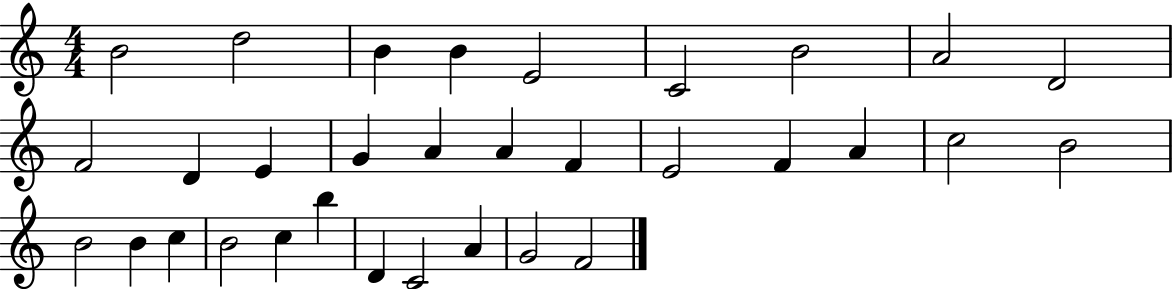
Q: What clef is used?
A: treble